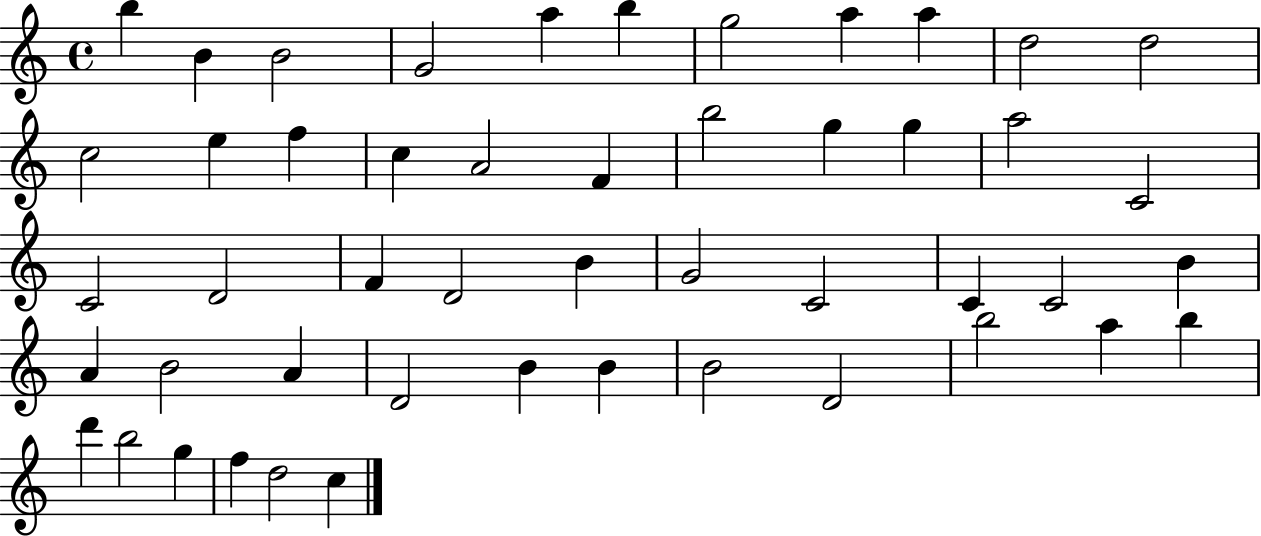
{
  \clef treble
  \time 4/4
  \defaultTimeSignature
  \key c \major
  b''4 b'4 b'2 | g'2 a''4 b''4 | g''2 a''4 a''4 | d''2 d''2 | \break c''2 e''4 f''4 | c''4 a'2 f'4 | b''2 g''4 g''4 | a''2 c'2 | \break c'2 d'2 | f'4 d'2 b'4 | g'2 c'2 | c'4 c'2 b'4 | \break a'4 b'2 a'4 | d'2 b'4 b'4 | b'2 d'2 | b''2 a''4 b''4 | \break d'''4 b''2 g''4 | f''4 d''2 c''4 | \bar "|."
}